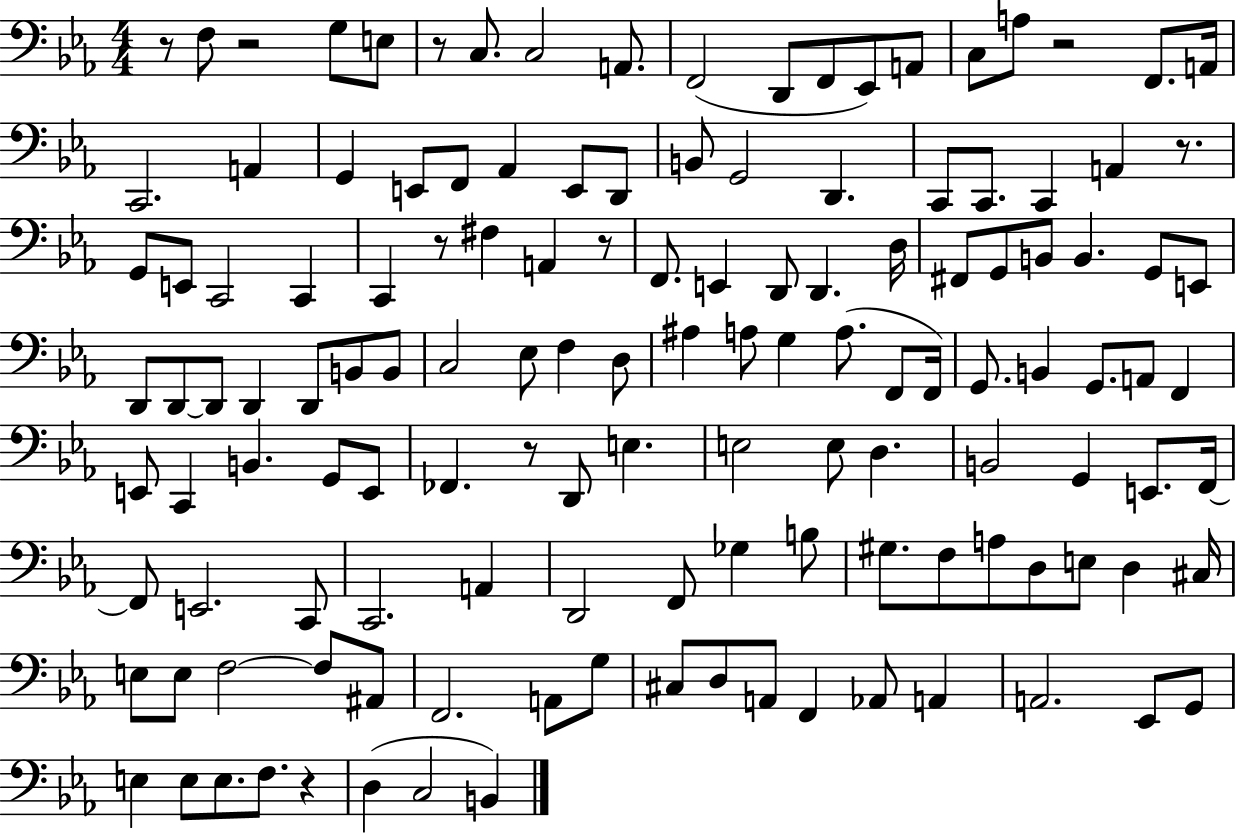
X:1
T:
M:4/4
L:1/8
K:Eb clef=bass
z F, z4 G, =E, | z C,3/2 C,4 =A,,3/2 | (F,,4 D,, F,, E,,) =A,, | C, =A, z4 F,,3/2 =A,,/2 |
C,,6 =A,,2 | G,,2 =E,, F,, A,,2 =E,, D,, | =B,, G,,4 D,,3 | C,, C,,3/2 C,,2 =A,,2 z3/2 |
G,, =E,, C,,4 C,,2 | C,,2 z ^F,2 =A,,2 z | F,,3/2 =E,,2 D,, D,,3 D,/2 | ^F,, G,, =B,, =B,,3 G,, =E,, |
D,, D,,- D,, D,,2 D,, =B,, =B,, | C,4 E, F,2 D, | ^A,2 =A, G,2 (=A,3/2 F,, F,,/2) | G,,3/2 =B,,2 G,,3/2 =A,, F,,2 |
=E,, C,,2 =B,,3 G,, =E,, | _F,,3 z D,, =E,3 | =E,4 =E, D,3 | =B,,4 G,,2 =E,,3/2 F,,/2- |
F,, =E,,6 C,, | C,,6 =A,,2 | D,,4 F,, _G,2 =B, | ^G,3/2 F, =A, D, =E, D,2 ^C,/2 |
=E, =E, F,4- F, ^A,, | F,,6 =A,, G, | ^C, D, =A,, F,,2 _A,, =A,,2 | =A,,6 E,, G,, |
=E,2 =E, =E,3/2 F,3/2 z2 | (D,2 C,4 =B,,2) |]